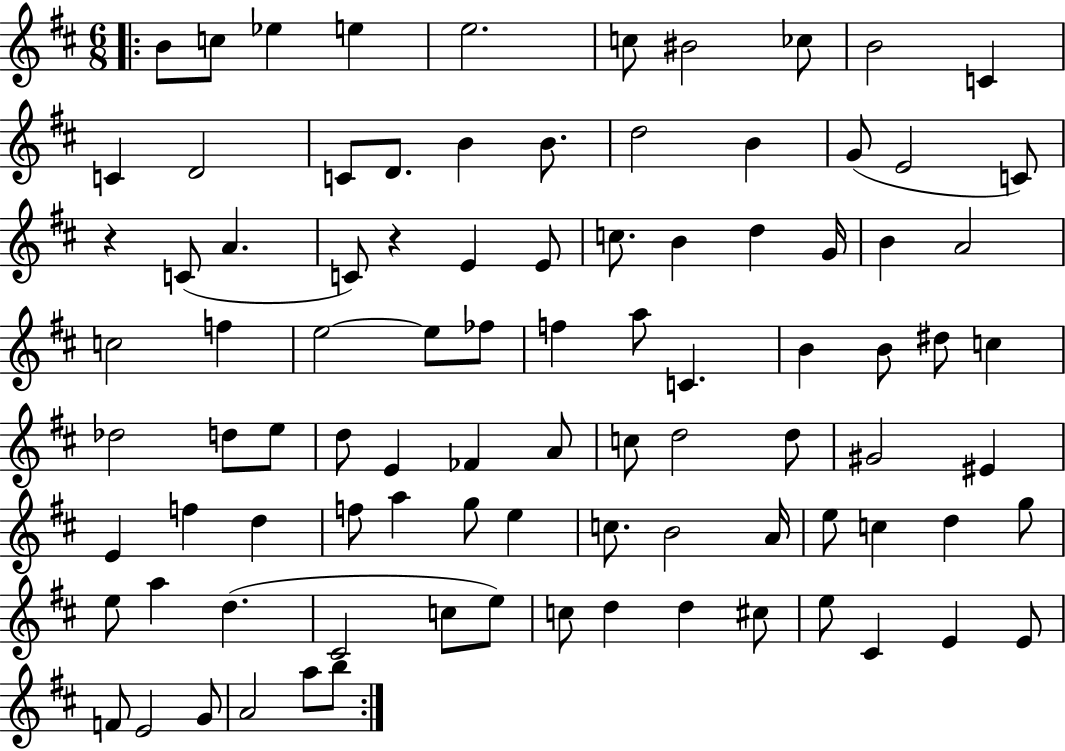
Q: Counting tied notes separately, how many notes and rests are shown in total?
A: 92